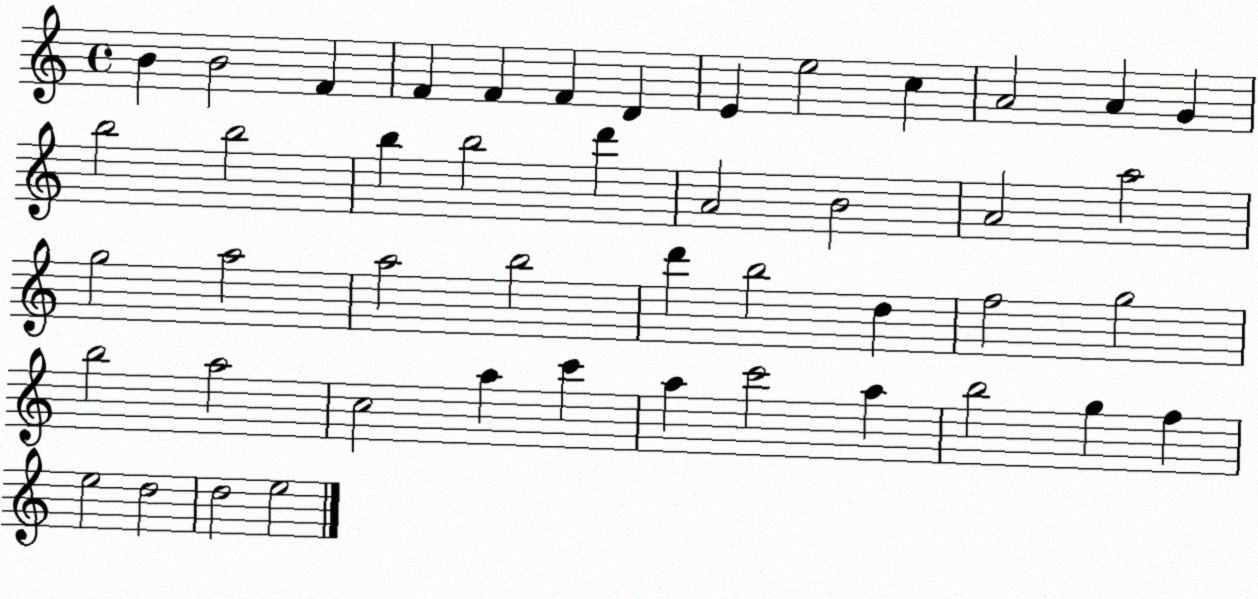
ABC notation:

X:1
T:
M:C
L:1/8
K:C
B2 B4 F2 | F2 F2 F2 D2 | E2 e4 c2 | A4 A2 G2 |
b4 b4 | b2 b4 d'2 | A4 B4 | A4 a4 |
g4 a4 | a4 b4 | d'2 b4 d2 | f4 g4 |
b4 a4 | c4 a2 c'2 | a2 c'4 a2 | b4 g2 f2 |
e4 d4 | d4 e4 |]